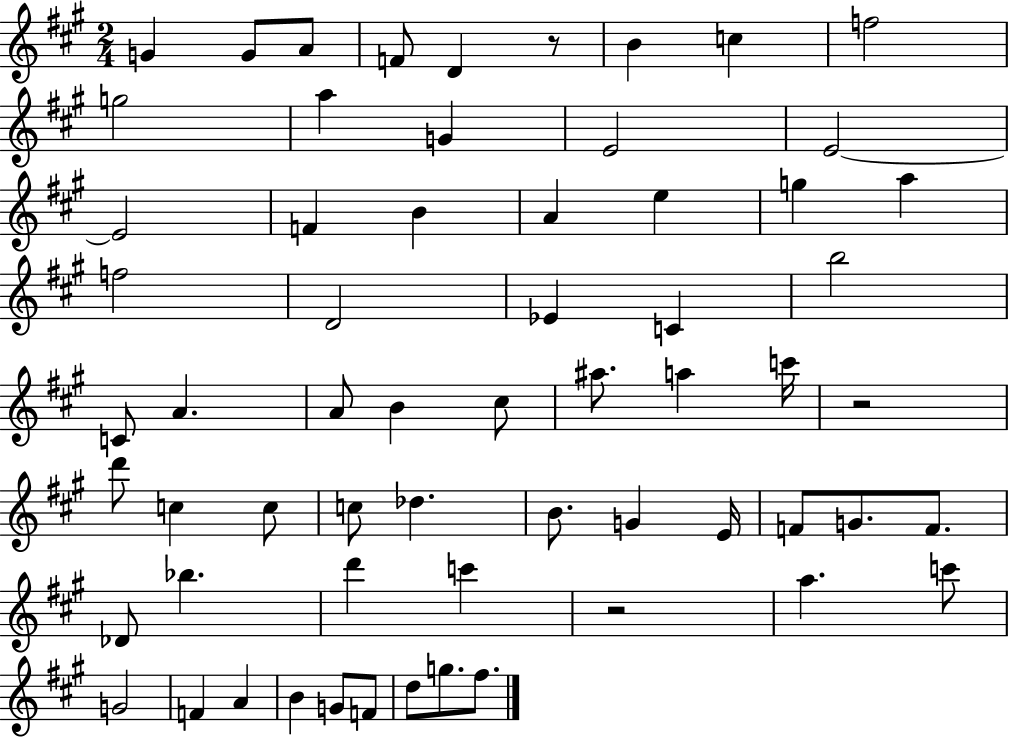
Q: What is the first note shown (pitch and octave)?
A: G4